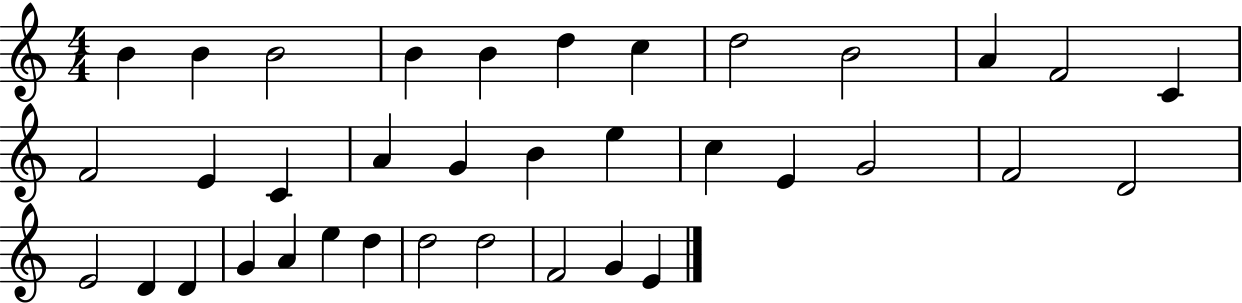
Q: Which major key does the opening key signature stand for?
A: C major